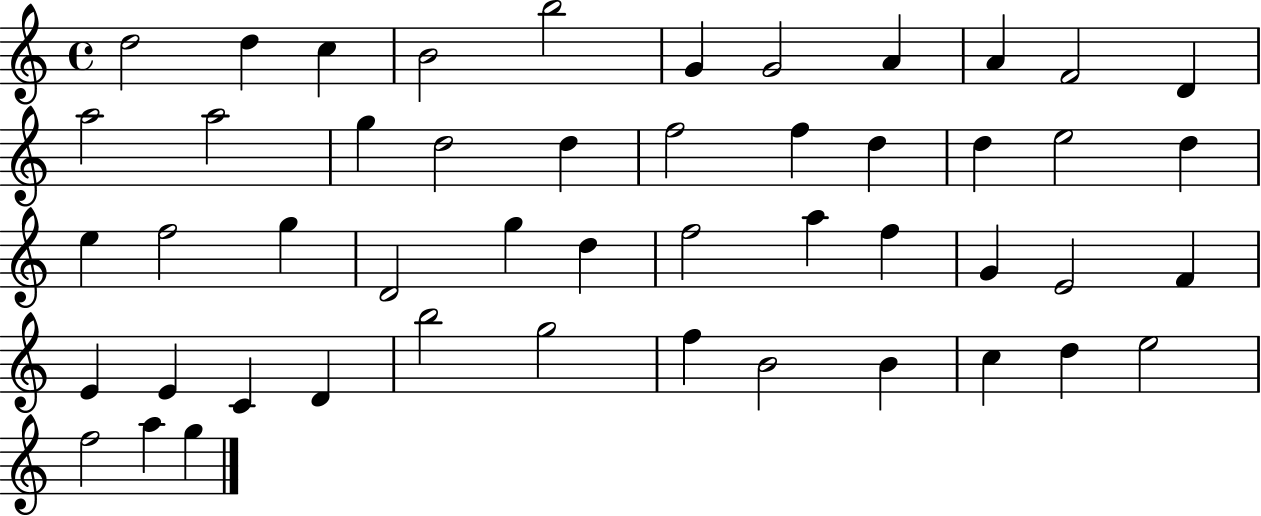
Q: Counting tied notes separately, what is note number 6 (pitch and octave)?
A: G4